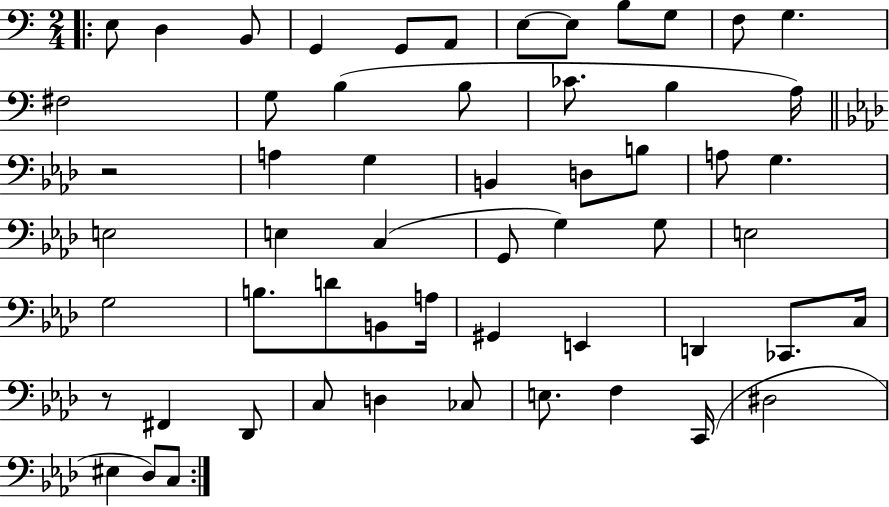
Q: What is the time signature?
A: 2/4